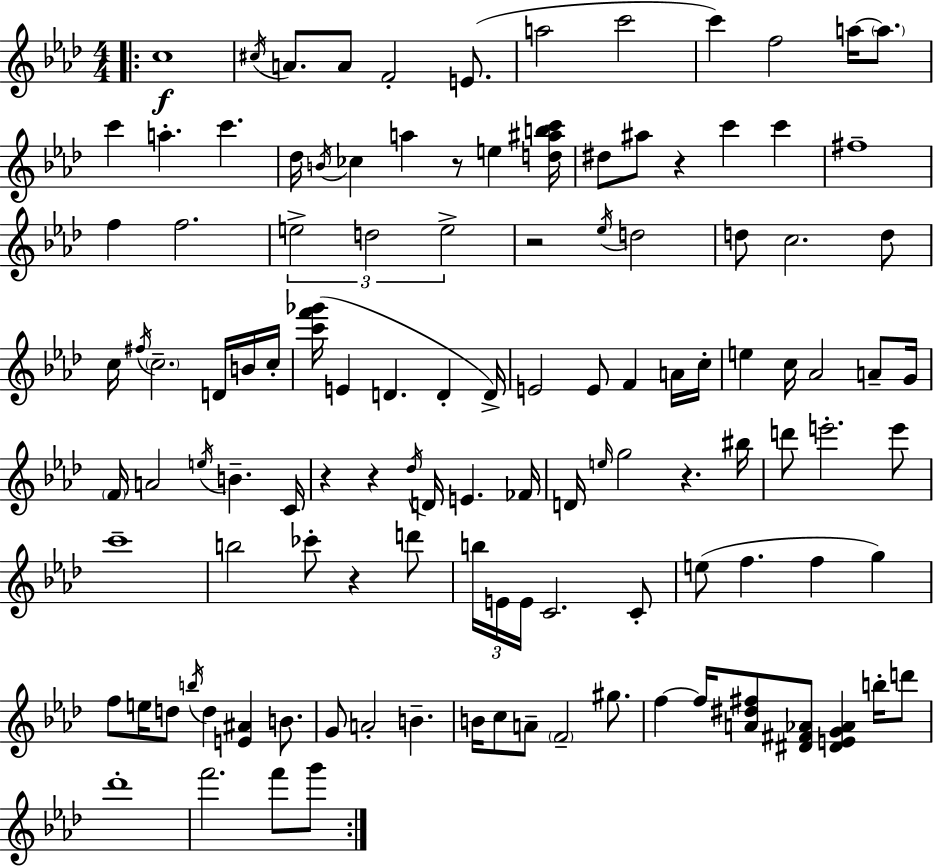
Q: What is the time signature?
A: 4/4